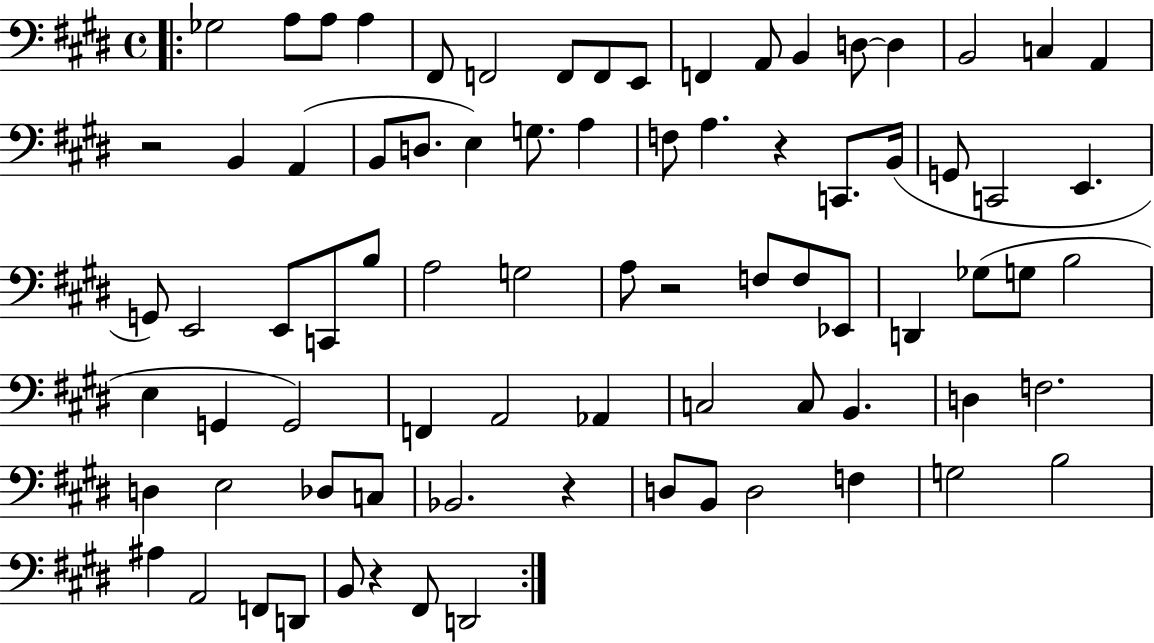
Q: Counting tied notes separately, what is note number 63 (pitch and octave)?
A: D3